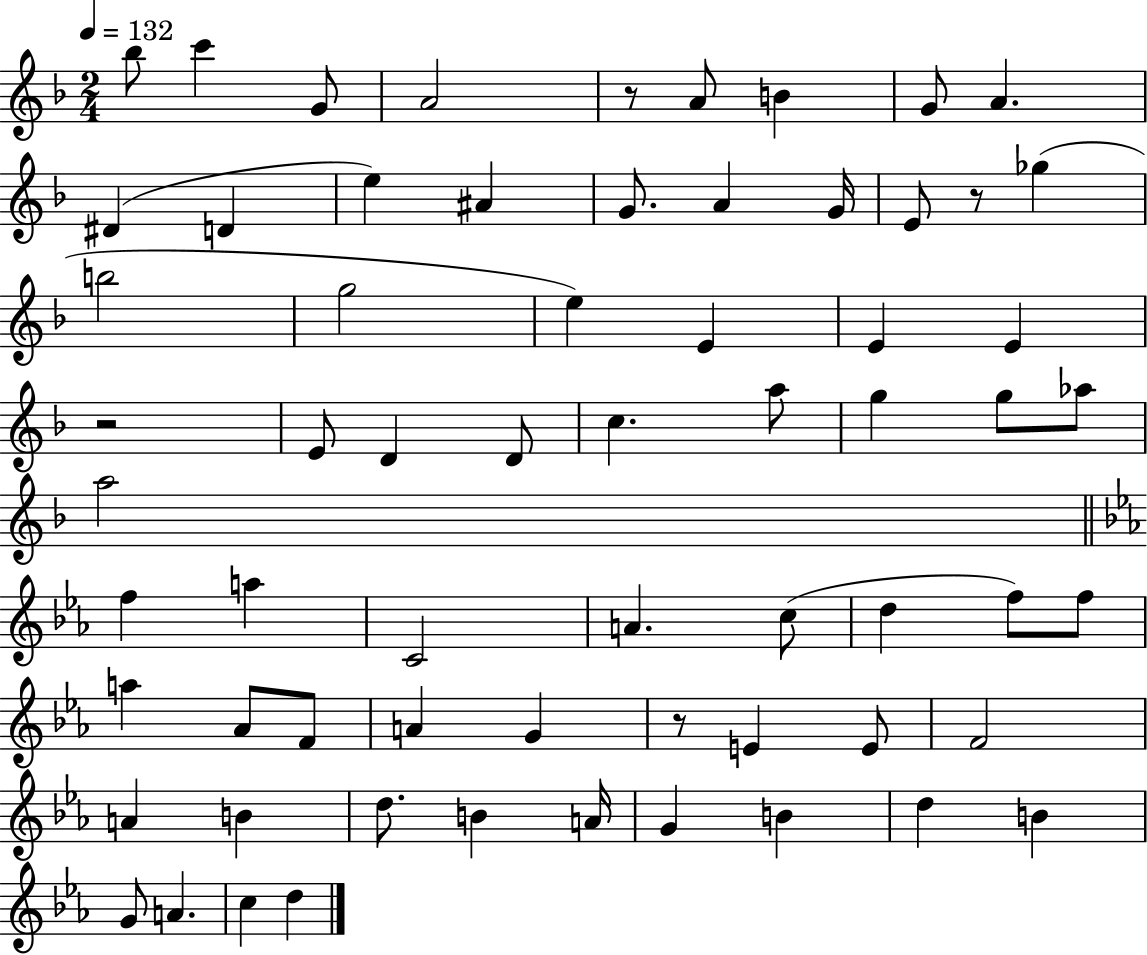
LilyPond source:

{
  \clef treble
  \numericTimeSignature
  \time 2/4
  \key f \major
  \tempo 4 = 132
  bes''8 c'''4 g'8 | a'2 | r8 a'8 b'4 | g'8 a'4. | \break dis'4( d'4 | e''4) ais'4 | g'8. a'4 g'16 | e'8 r8 ges''4( | \break b''2 | g''2 | e''4) e'4 | e'4 e'4 | \break r2 | e'8 d'4 d'8 | c''4. a''8 | g''4 g''8 aes''8 | \break a''2 | \bar "||" \break \key ees \major f''4 a''4 | c'2 | a'4. c''8( | d''4 f''8) f''8 | \break a''4 aes'8 f'8 | a'4 g'4 | r8 e'4 e'8 | f'2 | \break a'4 b'4 | d''8. b'4 a'16 | g'4 b'4 | d''4 b'4 | \break g'8 a'4. | c''4 d''4 | \bar "|."
}